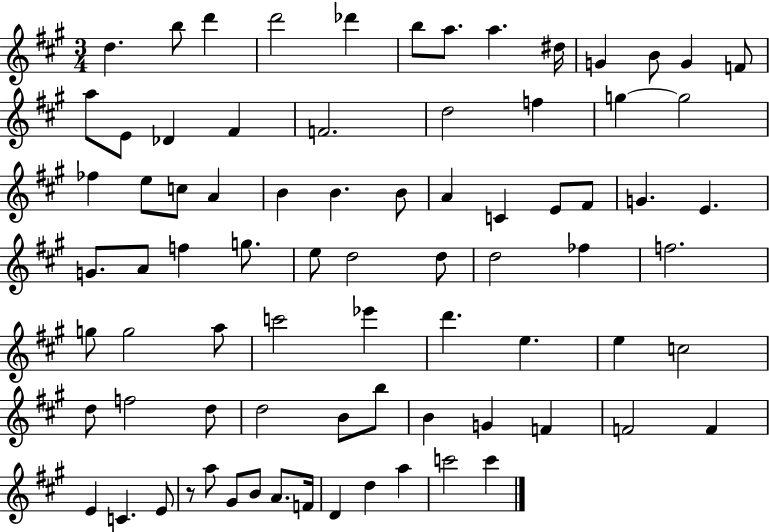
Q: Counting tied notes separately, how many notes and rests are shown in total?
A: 79